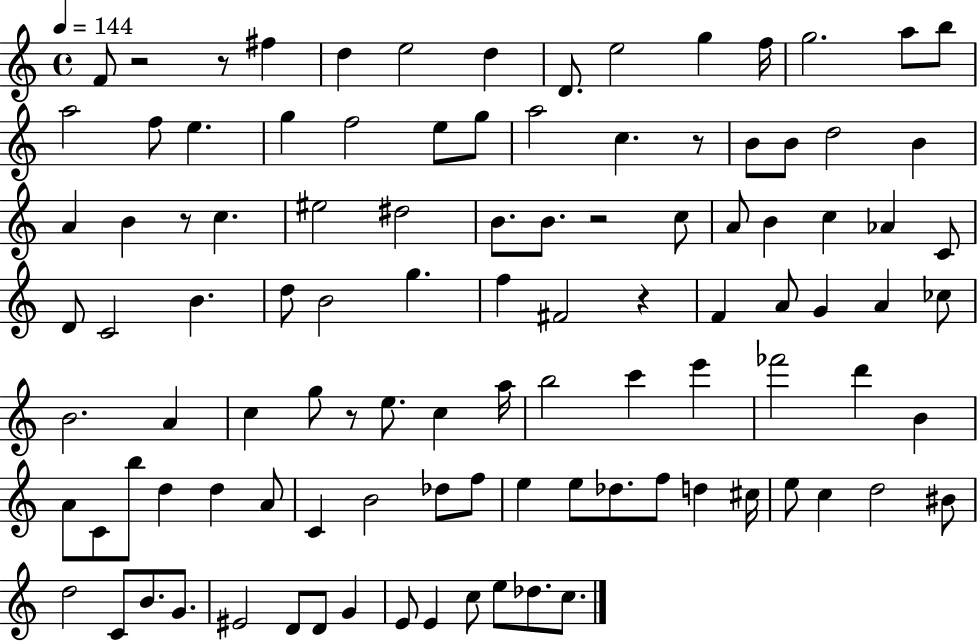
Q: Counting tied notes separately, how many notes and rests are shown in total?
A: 105